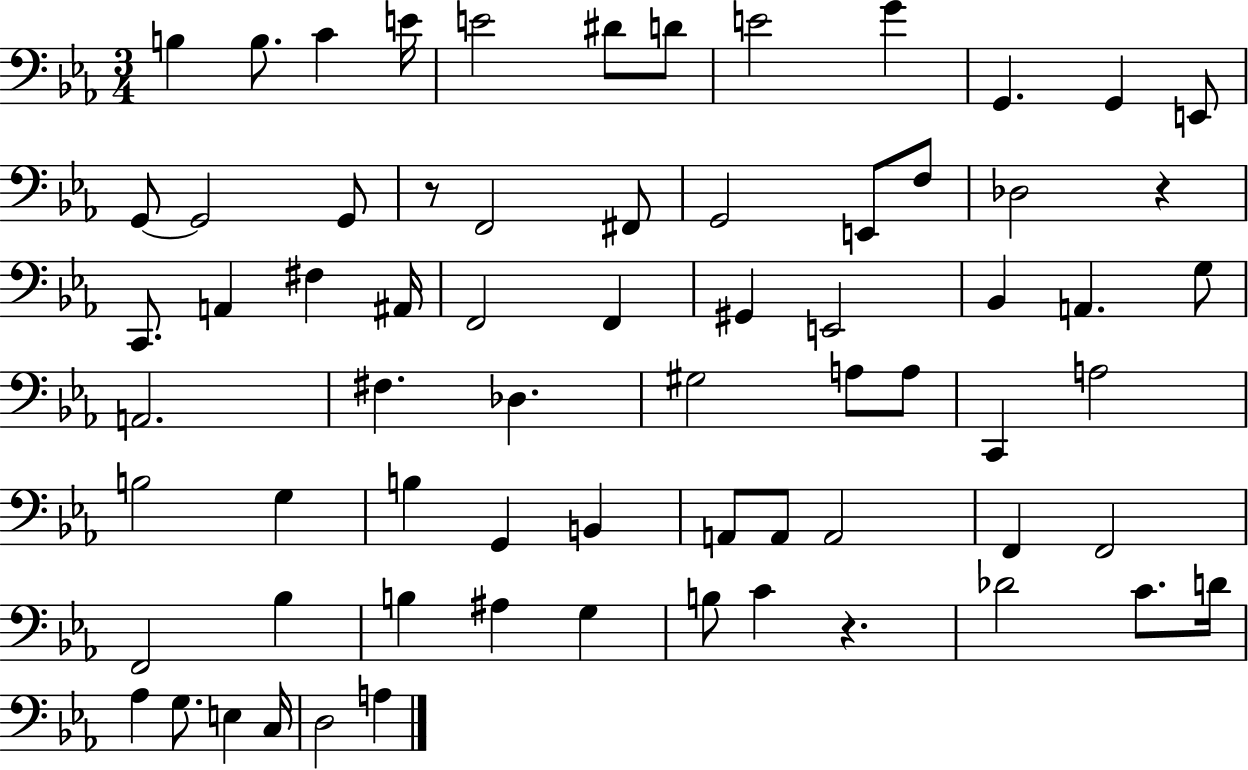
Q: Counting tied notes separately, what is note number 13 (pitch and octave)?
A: G2